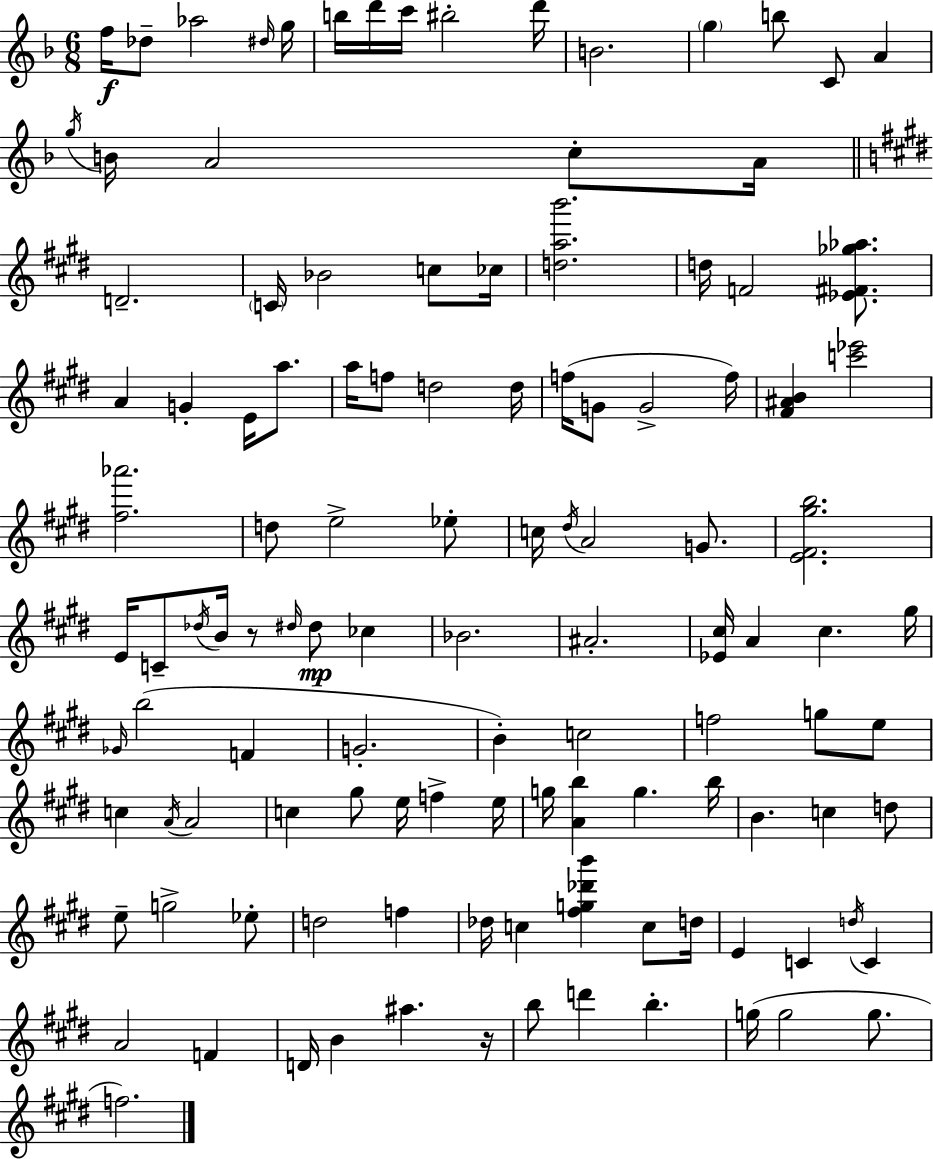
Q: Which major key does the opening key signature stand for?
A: F major